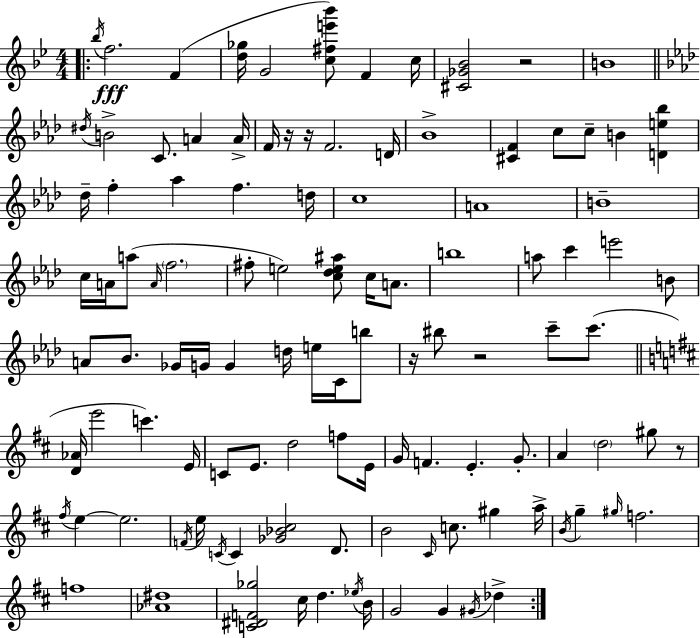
{Bb5/s} F5/h. F4/q [D5,Gb5]/s G4/h [C5,F#5,E6,Bb6]/e F4/q C5/s [C#4,Gb4,Bb4]/h R/h B4/w {D#5/s} B4/h C4/e. A4/q A4/s F4/s R/s R/s F4/h. D4/s Bb4/w [C#4,F4]/q C5/e C5/e B4/q [D4,E5,Bb5]/q Db5/s F5/q Ab5/q F5/q. D5/s C5/w A4/w B4/w C5/s A4/s A5/e {A4/s} F5/h. F#5/e E5/h [C5,Db5,E5,A#5]/e C5/s A4/e. B5/w A5/e C6/q E6/h B4/e A4/e Bb4/e. Gb4/s G4/s G4/q D5/s E5/s C4/s B5/e R/s B#5/e R/h C6/e C6/e. [D4,Ab4]/s E6/h C6/q. E4/s C4/e E4/e. D5/h F5/e E4/s G4/s F4/q. E4/q. G4/e. A4/q D5/h G#5/e R/e {F#5/s} E5/q E5/h. {F4/s} E5/s {C4/s} C4/q [Gb4,Bb4,C#5]/h D4/e. B4/h {C#4/s} C5/e. G#5/q A5/s {B4/s} G5/q {G#5/s} F5/h. F5/w [Ab4,D#5]/w [C4,D#4,F4,Gb5]/h C#5/s D5/q. {Eb5/s} B4/s G4/h G4/q {G#4/s} Db5/q